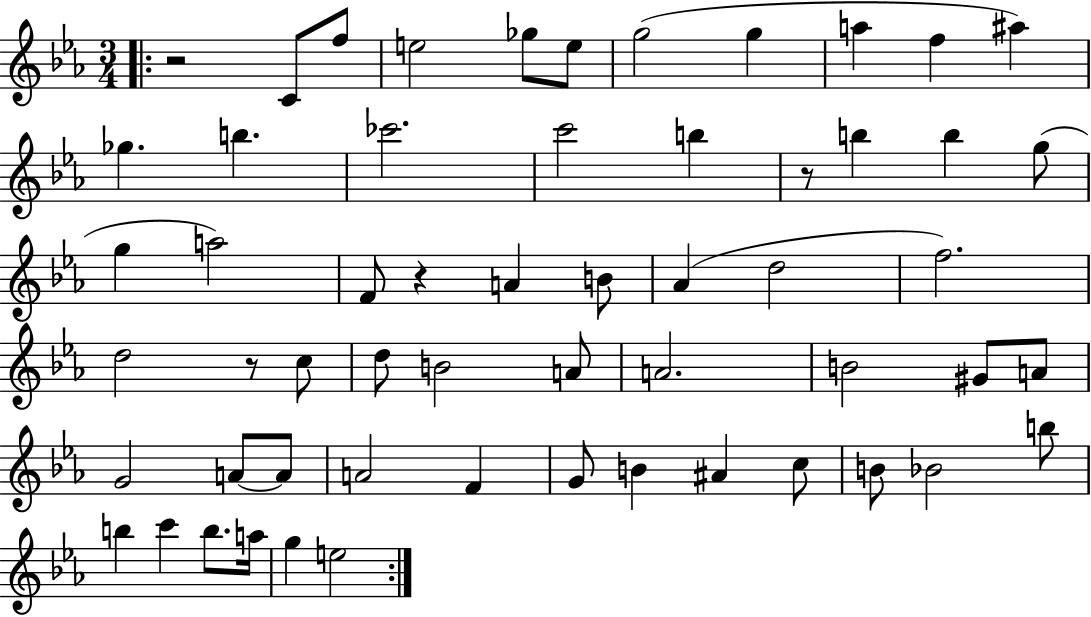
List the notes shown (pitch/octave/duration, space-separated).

R/h C4/e F5/e E5/h Gb5/e E5/e G5/h G5/q A5/q F5/q A#5/q Gb5/q. B5/q. Cb6/h. C6/h B5/q R/e B5/q B5/q G5/e G5/q A5/h F4/e R/q A4/q B4/e Ab4/q D5/h F5/h. D5/h R/e C5/e D5/e B4/h A4/e A4/h. B4/h G#4/e A4/e G4/h A4/e A4/e A4/h F4/q G4/e B4/q A#4/q C5/e B4/e Bb4/h B5/e B5/q C6/q B5/e. A5/s G5/q E5/h